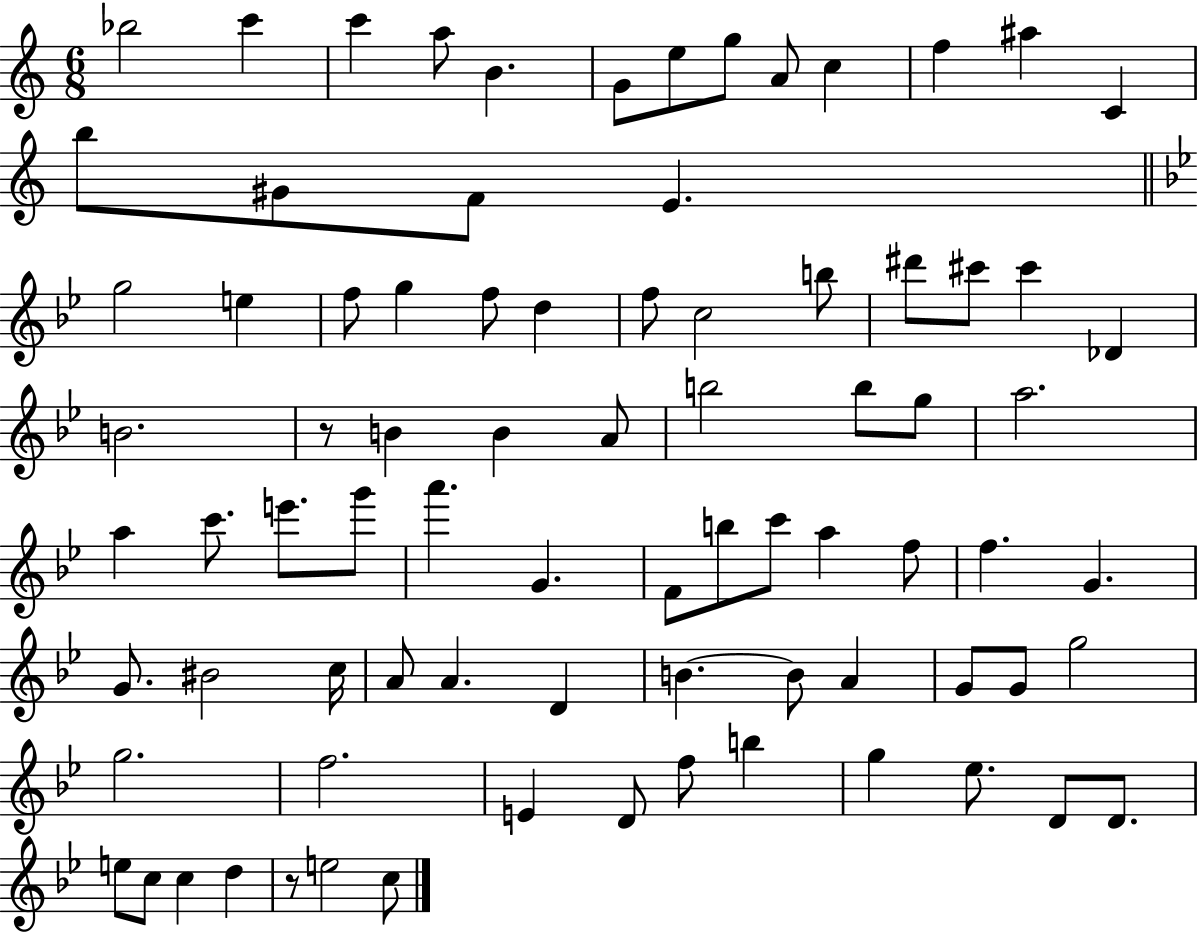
X:1
T:
M:6/8
L:1/8
K:C
_b4 c'2 | c'2 a B3 | G e g A c2 | f2 ^a2 C2 |
b ^G F E3 ||
K:Bb
g4 =e2 | f g2 f d2 | f c4 =b | ^d' ^c' ^c'2 _D2 |
=B6 | z =B2 =B2 A | =b4 =b g | a6 |
a2 c'3/2 =e'3/2 g' | a'3 G3 | F =b c' a2 f | f3 G3 |
G3/2 ^B4 c/2 | A A3 D2 | =B3- =B A2 | G G g4 |
g6 | f6 | =E2 D f =b2 | g2 e3/2 D D3/2 |
=e c c2 d2 | z =e4 c |]